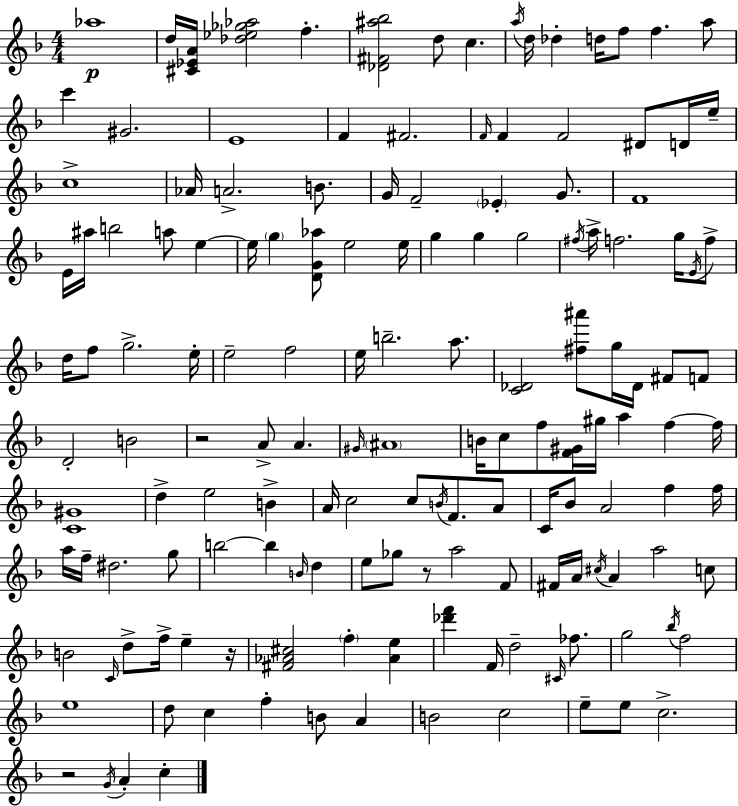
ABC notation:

X:1
T:
M:4/4
L:1/8
K:F
!p!_a8 | d/2 [^C_EA]/2 [_d_e_g_a]4 .f3 | [_D^F^ab]4 =d c3 | {/a/2} d/2 ._d2 =d/2 f f3 a |
c'2 ^G6 | E8 | F2 ^F6 | {F/2} F2 F4 ^D =D/2 !tenuto!e/2 |
!accent!c8 | _A/2 !accent!=A6 =B3/2 | G/2 !tenuto!F4 ._E2 G3/2 | F8 |
E/2 ^a/2 =b4 =a e2- | e/2 g2 [DG_a] e4 e/2 | g2 g2 g4 | {/^f/2} !accent!a/2 =f6 g/2 {/E/2} !accent!=f |
d/2 f !accent!g6 .e/2 | !tenuto!e4 f4 | e/2 !tenuto!=b6 a3/2 | [C_D]4 [^f^a'] g/2 _D/2 ^F =F |
.D4 =B4 | z4 !accent!A A3 | {^G/2} ^A8 | =B/2 c f [F^G]/2 ^g/2 a2 f2- f/2 |
[C^G]8 | !accent!d2 e4 !accent!=B2 | A/2 c4 c {/=B/2} F3/2 A | C/2 B A4 f2 f/2 |
a/2 !tenuto!f/2 ^d6 g | =b4- =b2 {=B/2} d2 | e _g z a4 F | ^F/2 A/2 {/^c/2} A2 a4 =c |
=B4 {C/2} !accent!d !accent!f/2 !tenuto!e2 z/2 | [^F_A^c]4 .=f2 [_Ae]2 | [_d'f']2 F/2 !tenuto!=d4 {^C/2} _f3/2 | g4 {/b/2} f4 |
e8 | d c2 .f2 =B A2 | =B4 c4 | !tenuto!e e !accent!c6 |
z4 {/G/2} .A2 .c2 |]